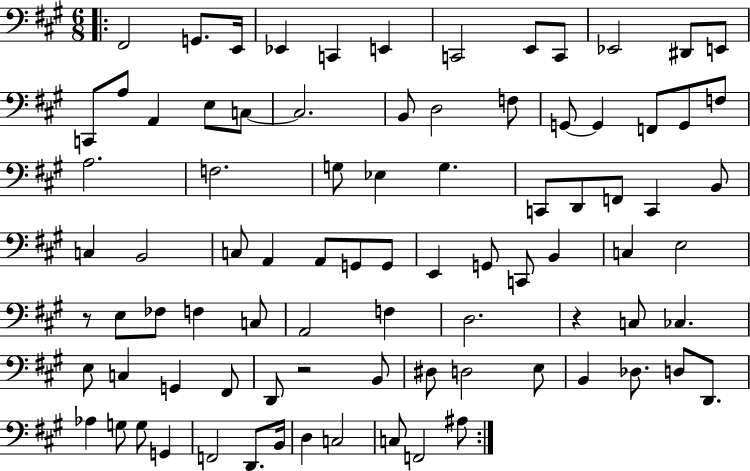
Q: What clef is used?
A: bass